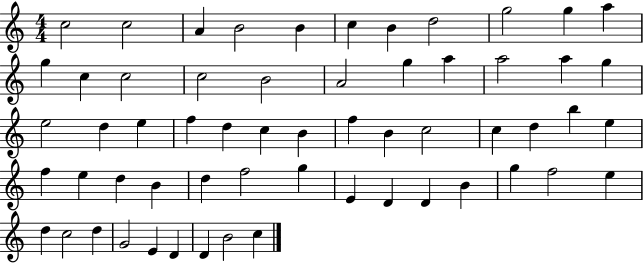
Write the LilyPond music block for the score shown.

{
  \clef treble
  \numericTimeSignature
  \time 4/4
  \key c \major
  c''2 c''2 | a'4 b'2 b'4 | c''4 b'4 d''2 | g''2 g''4 a''4 | \break g''4 c''4 c''2 | c''2 b'2 | a'2 g''4 a''4 | a''2 a''4 g''4 | \break e''2 d''4 e''4 | f''4 d''4 c''4 b'4 | f''4 b'4 c''2 | c''4 d''4 b''4 e''4 | \break f''4 e''4 d''4 b'4 | d''4 f''2 g''4 | e'4 d'4 d'4 b'4 | g''4 f''2 e''4 | \break d''4 c''2 d''4 | g'2 e'4 d'4 | d'4 b'2 c''4 | \bar "|."
}